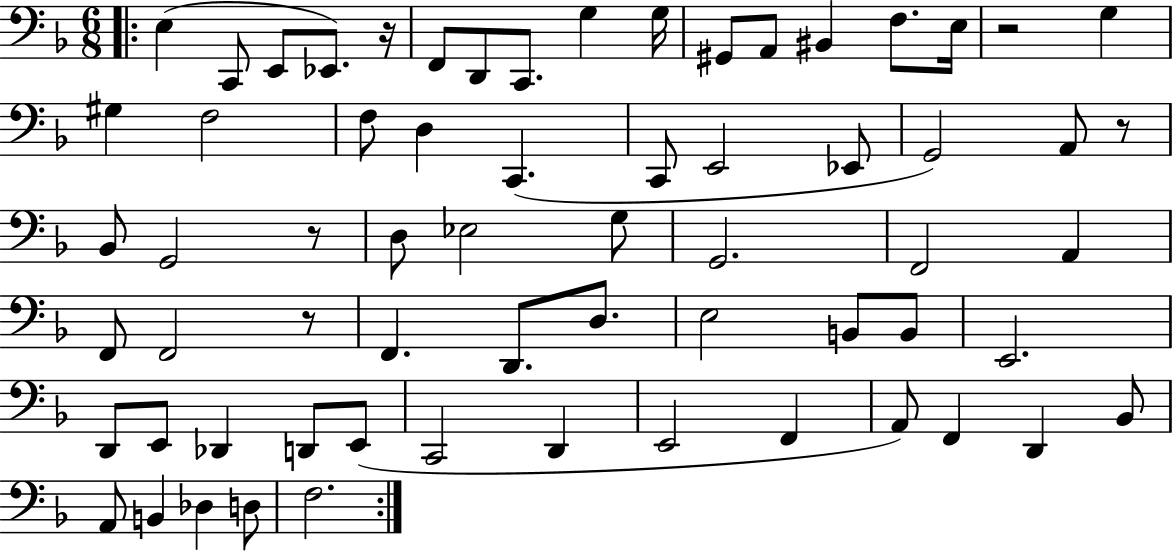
{
  \clef bass
  \numericTimeSignature
  \time 6/8
  \key f \major
  \repeat volta 2 { \bar ".|:" e4( c,8 e,8 ees,8.) r16 | f,8 d,8 c,8. g4 g16 | gis,8 a,8 bis,4 f8. e16 | r2 g4 | \break gis4 f2 | f8 d4 c,4.( | c,8 e,2 ees,8 | g,2) a,8 r8 | \break bes,8 g,2 r8 | d8 ees2 g8 | g,2. | f,2 a,4 | \break f,8 f,2 r8 | f,4. d,8. d8. | e2 b,8 b,8 | e,2. | \break d,8 e,8 des,4 d,8 e,8( | c,2 d,4 | e,2 f,4 | a,8) f,4 d,4 bes,8 | \break a,8 b,4 des4 d8 | f2. | }
}